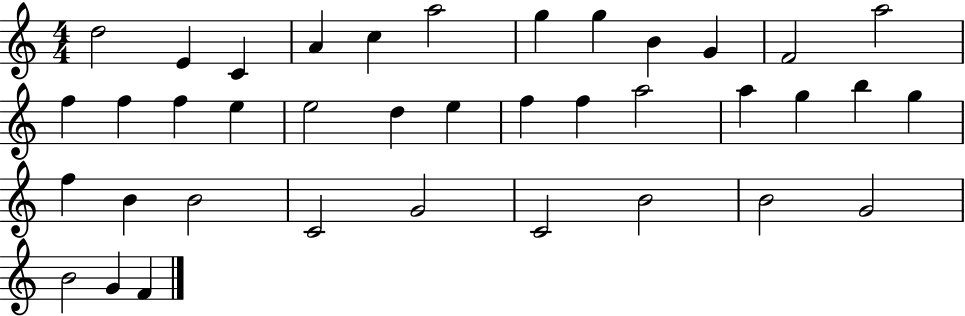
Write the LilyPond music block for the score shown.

{
  \clef treble
  \numericTimeSignature
  \time 4/4
  \key c \major
  d''2 e'4 c'4 | a'4 c''4 a''2 | g''4 g''4 b'4 g'4 | f'2 a''2 | \break f''4 f''4 f''4 e''4 | e''2 d''4 e''4 | f''4 f''4 a''2 | a''4 g''4 b''4 g''4 | \break f''4 b'4 b'2 | c'2 g'2 | c'2 b'2 | b'2 g'2 | \break b'2 g'4 f'4 | \bar "|."
}